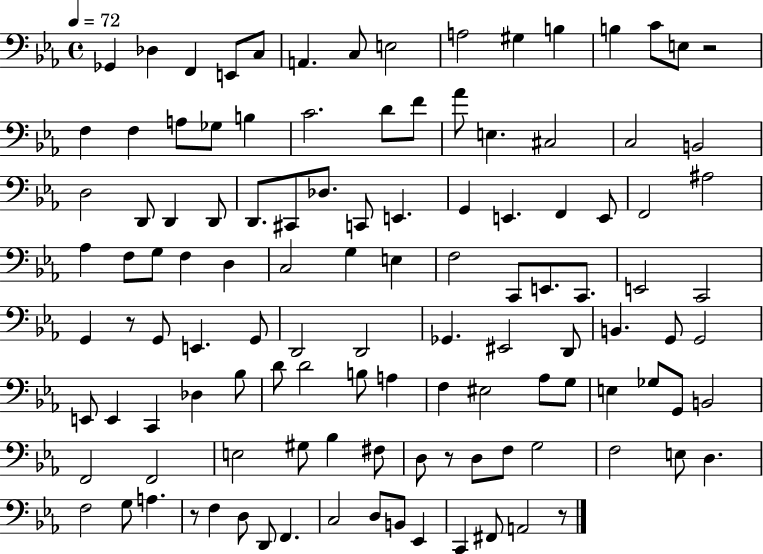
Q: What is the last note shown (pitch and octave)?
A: A2